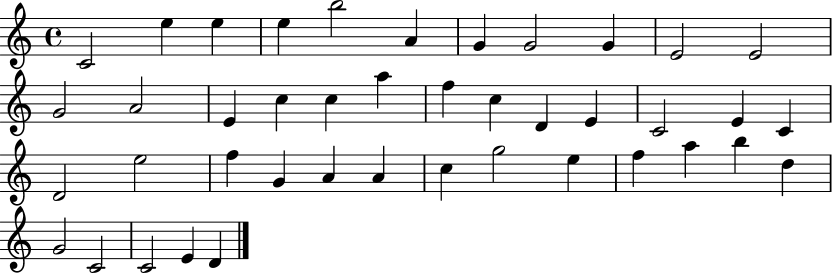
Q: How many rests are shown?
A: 0